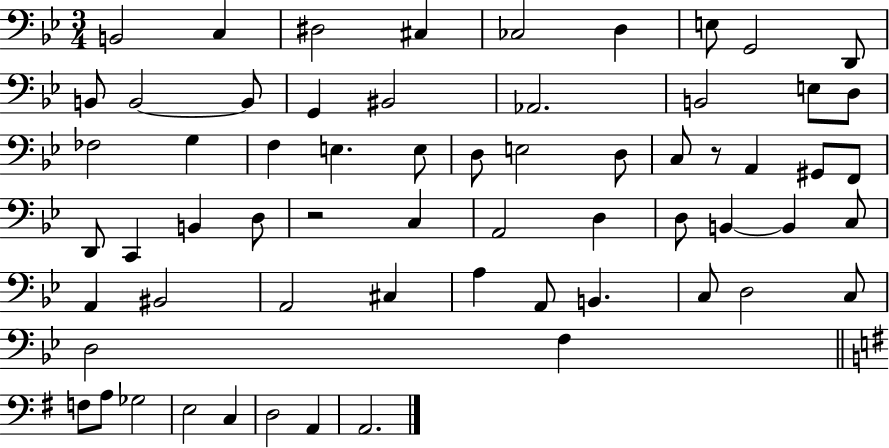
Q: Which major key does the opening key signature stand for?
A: Bb major